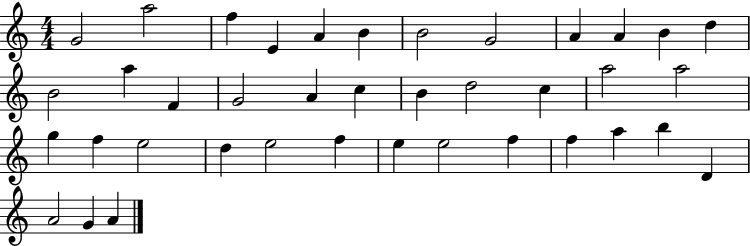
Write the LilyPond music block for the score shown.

{
  \clef treble
  \numericTimeSignature
  \time 4/4
  \key c \major
  g'2 a''2 | f''4 e'4 a'4 b'4 | b'2 g'2 | a'4 a'4 b'4 d''4 | \break b'2 a''4 f'4 | g'2 a'4 c''4 | b'4 d''2 c''4 | a''2 a''2 | \break g''4 f''4 e''2 | d''4 e''2 f''4 | e''4 e''2 f''4 | f''4 a''4 b''4 d'4 | \break a'2 g'4 a'4 | \bar "|."
}